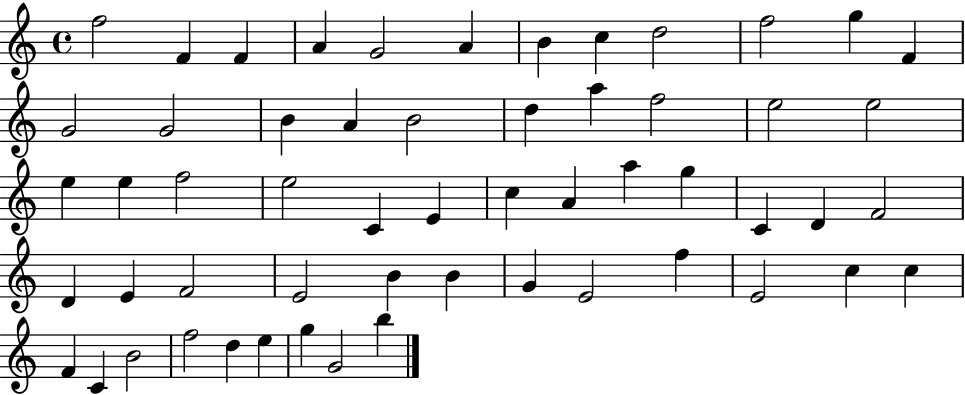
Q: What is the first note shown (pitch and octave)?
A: F5